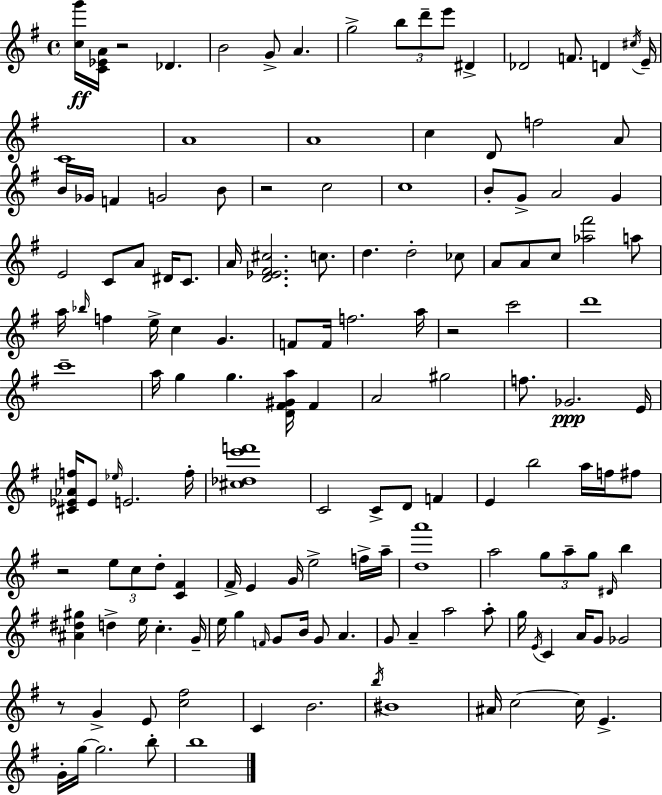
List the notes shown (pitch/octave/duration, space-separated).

[C5,G6]/s [C4,Eb4,A4]/s R/h Db4/q. B4/h G4/e A4/q. G5/h 3(B5/e D6/e E6/e) D#4/q Db4/h F4/e. D4/q {C#5/s} E4/s C4/w A4/w A4/w C5/q D4/e F5/h A4/e B4/s Gb4/s F4/q G4/h B4/e R/h C5/h C5/w B4/e G4/e A4/h G4/q E4/h C4/e A4/e D#4/s C4/e. A4/s [D4,Eb4,F#4,C#5]/h. C5/e. D5/q. D5/h Cb5/e A4/e A4/e C5/e [Ab5,F#6]/h A5/e A5/s {Bb5/s} F5/q E5/s C5/q G4/q. F4/e F4/s F5/h. A5/s R/h C6/h D6/w C6/w A5/s G5/q G5/q. [D4,F#4,G#4,A5]/s F#4/q A4/h G#5/h F5/e. Gb4/h. E4/s [C#4,Eb4,Ab4,F5]/s Eb4/e {Eb5/s} E4/h. F5/s [C#5,Db5,E6,F6]/w C4/h C4/e D4/e F4/q E4/q B5/h A5/s F5/s F#5/e R/h 3(E5/e C5/e D5/e) [C4,F#4]/q F#4/s E4/q G4/s E5/h F5/s A5/s [D5,A6]/w A5/h 3(G5/e A5/e G5/e) {D#4/s} B5/q [A#4,D#5,G#5]/q D5/q E5/s C5/q. G4/s E5/s G5/q {F4/s} G4/e B4/s G4/e A4/q. G4/e A4/q A5/h A5/e G5/s {E4/s} C4/q A4/s G4/e Gb4/h R/e G4/q E4/e [C5,F#5]/h C4/q B4/h. {B5/s} B#4/w A#4/s C5/h C5/s E4/q. G4/s G5/s G5/h. B5/e B5/w